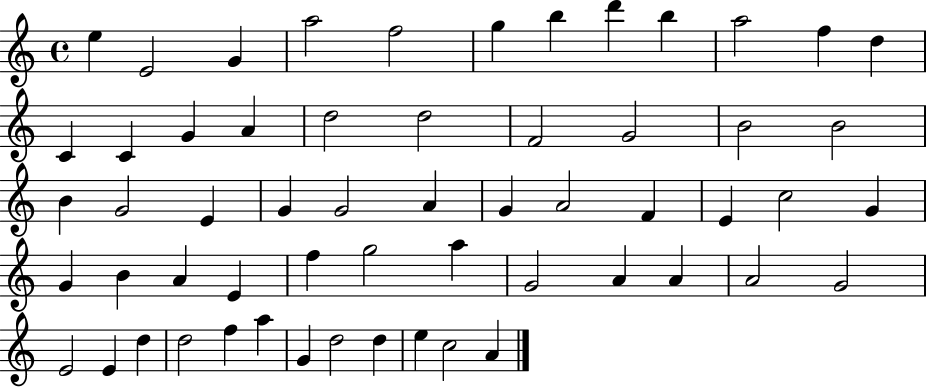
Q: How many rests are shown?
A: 0